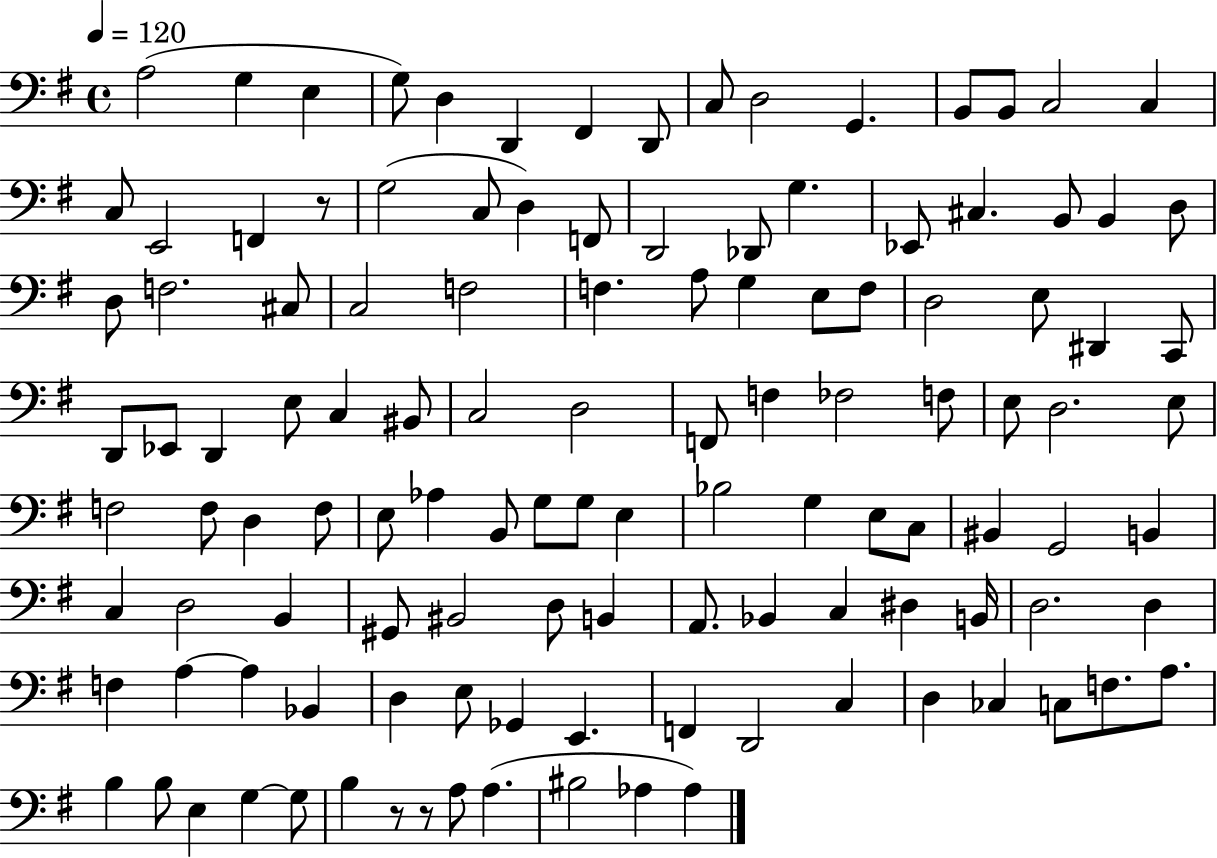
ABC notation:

X:1
T:
M:C
L:1/8
Q:1/4=120
K:G clef=bass
(A,4 G,2 E,2 | G,) D,2 D,,2 F,,2 D,, | C, D,4 G,,3 | B,, B,, C,4 C,2 |
C, E,,4 =F,,2 z | (G,4 C, D,2) =F,, | D,,4 _D,, G,3 | _E,, ^C,3 B,, B,,2 D, |
D, =F,6 ^C, | C,4 =F,4 | =F,3 A, G,2 E, =F, | D,4 E, ^D,,2 C,, |
D,, _E,, D,,2 =E, C,2 ^B,, | C,4 D,4 | =F,, =F,2 _F,4 =F, | E, D,6 E, |
=F,4 =F, D,2 =F, | E, _A,2 B,, G, G, E,2 | _B,4 G,2 E, C, | ^B,,2 G,,4 =B,,2 |
C,2 D,4 B,,2 | ^G,, ^B,,4 D, =B,,2 | A,,3/2 _B,,2 C,2 ^D,2 =B,,/2 | D,6 D,2 |
=F,2 A,2- A,2 _B,,2 | D,2 E, _G,,2 E,,3 | =F,,2 D,,4 C,2 | D,2 _C,2 =C, =F,3/2 A,3/2 |
B,2 B, E,2 G,2- G, | B,2 z z A, (A,3 | ^B,4 _A,2 _A,2) |]